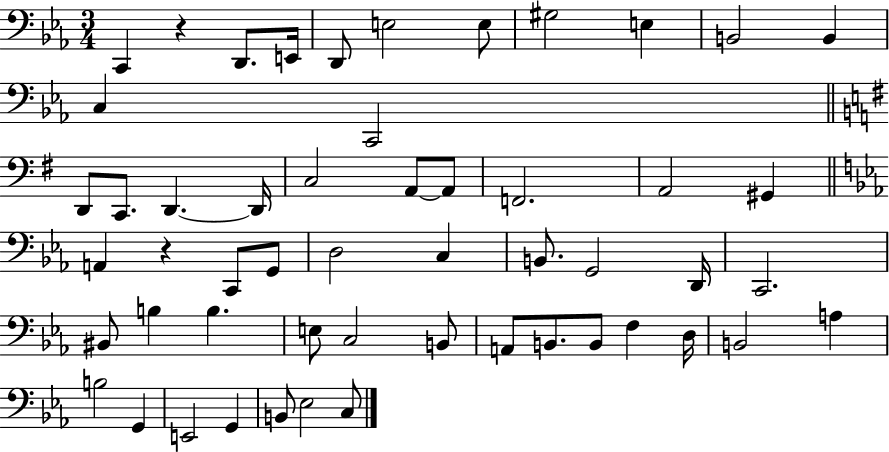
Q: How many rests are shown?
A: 2